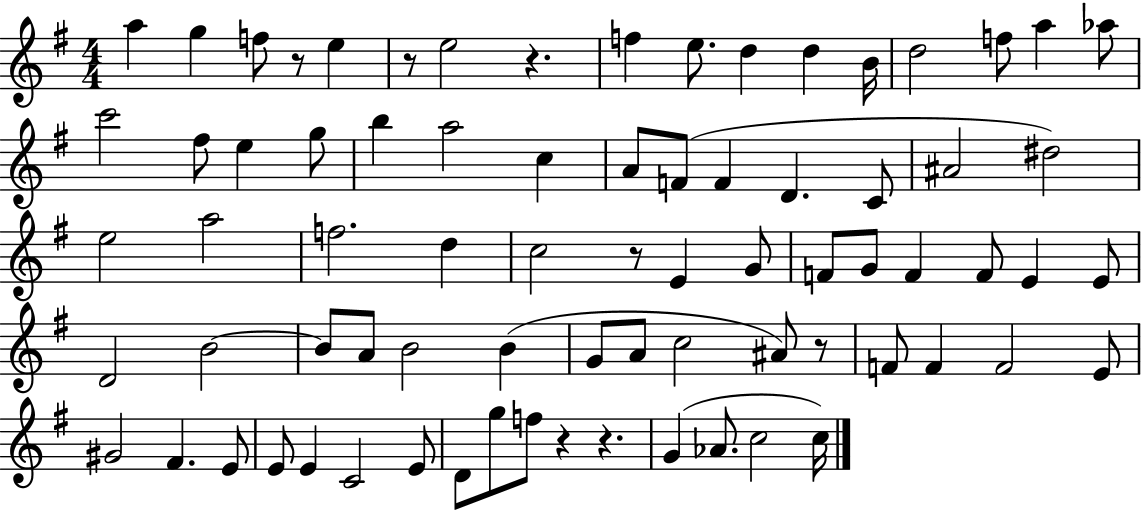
A5/q G5/q F5/e R/e E5/q R/e E5/h R/q. F5/q E5/e. D5/q D5/q B4/s D5/h F5/e A5/q Ab5/e C6/h F#5/e E5/q G5/e B5/q A5/h C5/q A4/e F4/e F4/q D4/q. C4/e A#4/h D#5/h E5/h A5/h F5/h. D5/q C5/h R/e E4/q G4/e F4/e G4/e F4/q F4/e E4/q E4/e D4/h B4/h B4/e A4/e B4/h B4/q G4/e A4/e C5/h A#4/e R/e F4/e F4/q F4/h E4/e G#4/h F#4/q. E4/e E4/e E4/q C4/h E4/e D4/e G5/e F5/e R/q R/q. G4/q Ab4/e. C5/h C5/s